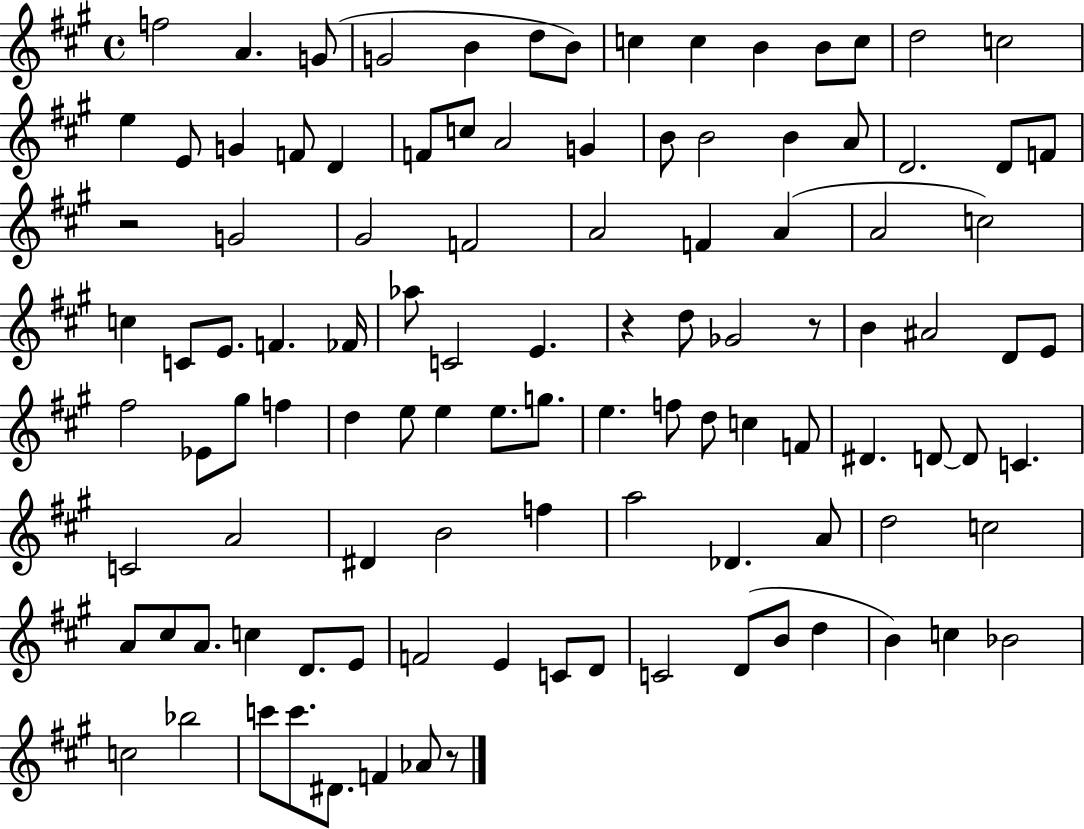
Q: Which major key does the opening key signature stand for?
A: A major